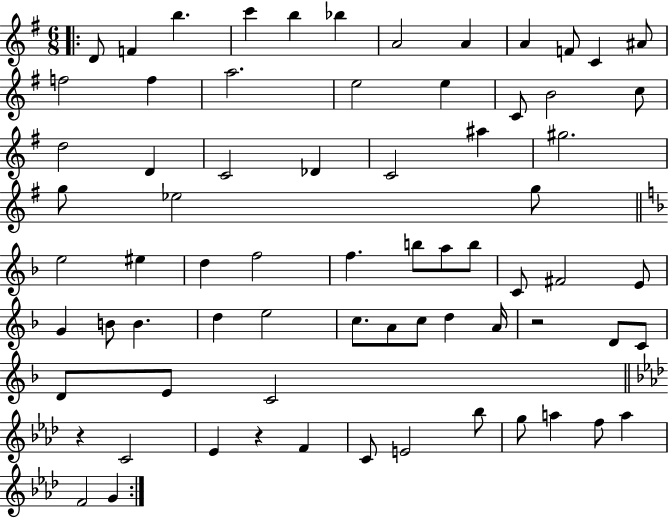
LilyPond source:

{
  \clef treble
  \numericTimeSignature
  \time 6/8
  \key g \major
  \repeat volta 2 { \bar ".|:" d'8 f'4 b''4. | c'''4 b''4 bes''4 | a'2 a'4 | a'4 f'8 c'4 ais'8 | \break f''2 f''4 | a''2. | e''2 e''4 | c'8 b'2 c''8 | \break d''2 d'4 | c'2 des'4 | c'2 ais''4 | gis''2. | \break g''8 ees''2 g''8 | \bar "||" \break \key f \major e''2 eis''4 | d''4 f''2 | f''4. b''8 a''8 b''8 | c'8 fis'2 e'8 | \break g'4 b'8 b'4. | d''4 e''2 | c''8. a'8 c''8 d''4 a'16 | r2 d'8 c'8 | \break d'8 e'8 c'2 | \bar "||" \break \key aes \major r4 c'2 | ees'4 r4 f'4 | c'8 e'2 bes''8 | g''8 a''4 f''8 a''4 | \break f'2 g'4 | }
}